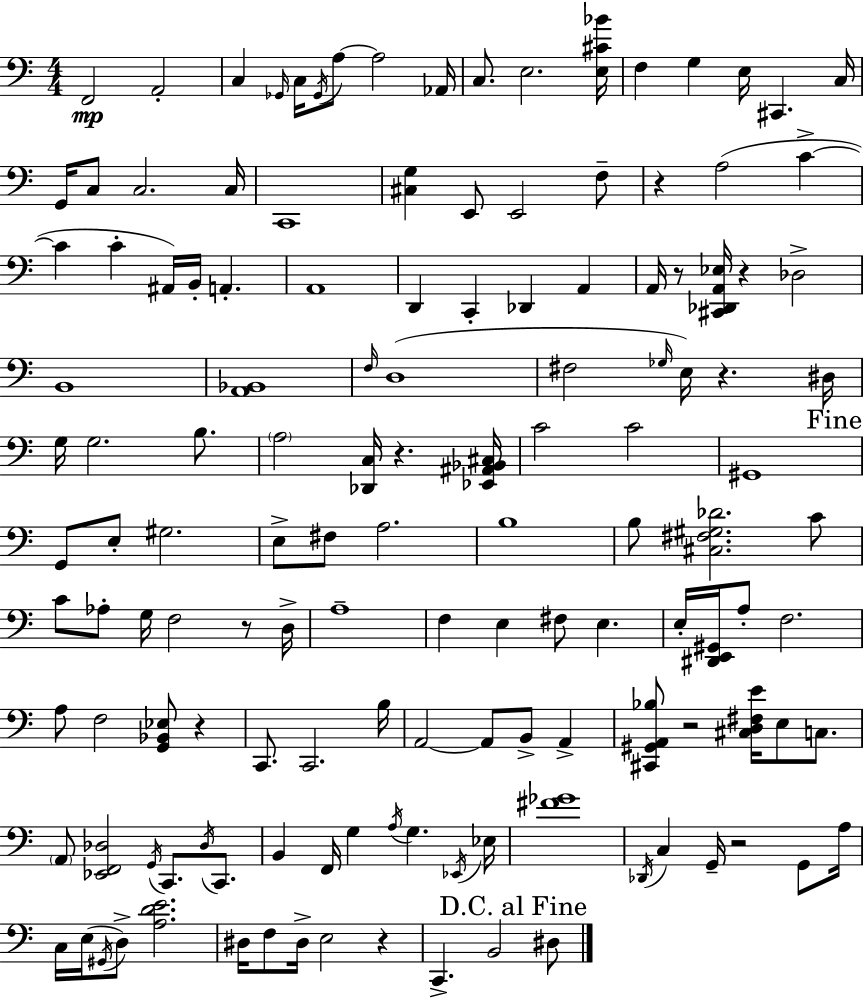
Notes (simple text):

F2/h A2/h C3/q {Gb2/s} C3/s {Gb2/s} A3/e A3/h Ab2/s C3/e. E3/h. [E3,C#4,Bb4]/s F3/q G3/q E3/s C#2/q. C3/s G2/s C3/e C3/h. C3/s C2/w [C#3,G3]/q E2/e E2/h F3/e R/q A3/h C4/q C4/q C4/q A#2/s B2/s A2/q. A2/w D2/q C2/q Db2/q A2/q A2/s R/e [C#2,Db2,A2,Eb3]/s R/q Db3/h B2/w [A2,Bb2]/w {F3/s} D3/w F#3/h {Gb3/s} E3/s R/q. D#3/s G3/s G3/h. B3/e. A3/h [Db2,C3]/s R/q. [Eb2,A#2,Bb2,C#3]/s C4/h C4/h G#2/w G2/e E3/e G#3/h. E3/e F#3/e A3/h. B3/w B3/e [C#3,F#3,G#3,Db4]/h. C4/e C4/e Ab3/e G3/s F3/h R/e D3/s A3/w F3/q E3/q F#3/e E3/q. E3/s [D#2,E2,G#2]/s A3/e F3/h. A3/e F3/h [G2,Bb2,Eb3]/e R/q C2/e. C2/h. B3/s A2/h A2/e B2/e A2/q [C#2,G#2,A2,Bb3]/e R/h [C#3,D3,F#3,E4]/s E3/e C3/e. A2/e [Eb2,F2,Db3]/h {G2/s} C2/e. {Db3/s} C2/e. B2/q F2/s G3/q {A3/s} G3/q. {Eb2/s} Eb3/s [F#4,Gb4]/w {Db2/s} C3/q G2/s R/h G2/e A3/s C3/s E3/s {G#2/s} D3/e [A3,D4,E4]/h. D#3/s F3/e D#3/s E3/h R/q C2/q. B2/h D#3/e